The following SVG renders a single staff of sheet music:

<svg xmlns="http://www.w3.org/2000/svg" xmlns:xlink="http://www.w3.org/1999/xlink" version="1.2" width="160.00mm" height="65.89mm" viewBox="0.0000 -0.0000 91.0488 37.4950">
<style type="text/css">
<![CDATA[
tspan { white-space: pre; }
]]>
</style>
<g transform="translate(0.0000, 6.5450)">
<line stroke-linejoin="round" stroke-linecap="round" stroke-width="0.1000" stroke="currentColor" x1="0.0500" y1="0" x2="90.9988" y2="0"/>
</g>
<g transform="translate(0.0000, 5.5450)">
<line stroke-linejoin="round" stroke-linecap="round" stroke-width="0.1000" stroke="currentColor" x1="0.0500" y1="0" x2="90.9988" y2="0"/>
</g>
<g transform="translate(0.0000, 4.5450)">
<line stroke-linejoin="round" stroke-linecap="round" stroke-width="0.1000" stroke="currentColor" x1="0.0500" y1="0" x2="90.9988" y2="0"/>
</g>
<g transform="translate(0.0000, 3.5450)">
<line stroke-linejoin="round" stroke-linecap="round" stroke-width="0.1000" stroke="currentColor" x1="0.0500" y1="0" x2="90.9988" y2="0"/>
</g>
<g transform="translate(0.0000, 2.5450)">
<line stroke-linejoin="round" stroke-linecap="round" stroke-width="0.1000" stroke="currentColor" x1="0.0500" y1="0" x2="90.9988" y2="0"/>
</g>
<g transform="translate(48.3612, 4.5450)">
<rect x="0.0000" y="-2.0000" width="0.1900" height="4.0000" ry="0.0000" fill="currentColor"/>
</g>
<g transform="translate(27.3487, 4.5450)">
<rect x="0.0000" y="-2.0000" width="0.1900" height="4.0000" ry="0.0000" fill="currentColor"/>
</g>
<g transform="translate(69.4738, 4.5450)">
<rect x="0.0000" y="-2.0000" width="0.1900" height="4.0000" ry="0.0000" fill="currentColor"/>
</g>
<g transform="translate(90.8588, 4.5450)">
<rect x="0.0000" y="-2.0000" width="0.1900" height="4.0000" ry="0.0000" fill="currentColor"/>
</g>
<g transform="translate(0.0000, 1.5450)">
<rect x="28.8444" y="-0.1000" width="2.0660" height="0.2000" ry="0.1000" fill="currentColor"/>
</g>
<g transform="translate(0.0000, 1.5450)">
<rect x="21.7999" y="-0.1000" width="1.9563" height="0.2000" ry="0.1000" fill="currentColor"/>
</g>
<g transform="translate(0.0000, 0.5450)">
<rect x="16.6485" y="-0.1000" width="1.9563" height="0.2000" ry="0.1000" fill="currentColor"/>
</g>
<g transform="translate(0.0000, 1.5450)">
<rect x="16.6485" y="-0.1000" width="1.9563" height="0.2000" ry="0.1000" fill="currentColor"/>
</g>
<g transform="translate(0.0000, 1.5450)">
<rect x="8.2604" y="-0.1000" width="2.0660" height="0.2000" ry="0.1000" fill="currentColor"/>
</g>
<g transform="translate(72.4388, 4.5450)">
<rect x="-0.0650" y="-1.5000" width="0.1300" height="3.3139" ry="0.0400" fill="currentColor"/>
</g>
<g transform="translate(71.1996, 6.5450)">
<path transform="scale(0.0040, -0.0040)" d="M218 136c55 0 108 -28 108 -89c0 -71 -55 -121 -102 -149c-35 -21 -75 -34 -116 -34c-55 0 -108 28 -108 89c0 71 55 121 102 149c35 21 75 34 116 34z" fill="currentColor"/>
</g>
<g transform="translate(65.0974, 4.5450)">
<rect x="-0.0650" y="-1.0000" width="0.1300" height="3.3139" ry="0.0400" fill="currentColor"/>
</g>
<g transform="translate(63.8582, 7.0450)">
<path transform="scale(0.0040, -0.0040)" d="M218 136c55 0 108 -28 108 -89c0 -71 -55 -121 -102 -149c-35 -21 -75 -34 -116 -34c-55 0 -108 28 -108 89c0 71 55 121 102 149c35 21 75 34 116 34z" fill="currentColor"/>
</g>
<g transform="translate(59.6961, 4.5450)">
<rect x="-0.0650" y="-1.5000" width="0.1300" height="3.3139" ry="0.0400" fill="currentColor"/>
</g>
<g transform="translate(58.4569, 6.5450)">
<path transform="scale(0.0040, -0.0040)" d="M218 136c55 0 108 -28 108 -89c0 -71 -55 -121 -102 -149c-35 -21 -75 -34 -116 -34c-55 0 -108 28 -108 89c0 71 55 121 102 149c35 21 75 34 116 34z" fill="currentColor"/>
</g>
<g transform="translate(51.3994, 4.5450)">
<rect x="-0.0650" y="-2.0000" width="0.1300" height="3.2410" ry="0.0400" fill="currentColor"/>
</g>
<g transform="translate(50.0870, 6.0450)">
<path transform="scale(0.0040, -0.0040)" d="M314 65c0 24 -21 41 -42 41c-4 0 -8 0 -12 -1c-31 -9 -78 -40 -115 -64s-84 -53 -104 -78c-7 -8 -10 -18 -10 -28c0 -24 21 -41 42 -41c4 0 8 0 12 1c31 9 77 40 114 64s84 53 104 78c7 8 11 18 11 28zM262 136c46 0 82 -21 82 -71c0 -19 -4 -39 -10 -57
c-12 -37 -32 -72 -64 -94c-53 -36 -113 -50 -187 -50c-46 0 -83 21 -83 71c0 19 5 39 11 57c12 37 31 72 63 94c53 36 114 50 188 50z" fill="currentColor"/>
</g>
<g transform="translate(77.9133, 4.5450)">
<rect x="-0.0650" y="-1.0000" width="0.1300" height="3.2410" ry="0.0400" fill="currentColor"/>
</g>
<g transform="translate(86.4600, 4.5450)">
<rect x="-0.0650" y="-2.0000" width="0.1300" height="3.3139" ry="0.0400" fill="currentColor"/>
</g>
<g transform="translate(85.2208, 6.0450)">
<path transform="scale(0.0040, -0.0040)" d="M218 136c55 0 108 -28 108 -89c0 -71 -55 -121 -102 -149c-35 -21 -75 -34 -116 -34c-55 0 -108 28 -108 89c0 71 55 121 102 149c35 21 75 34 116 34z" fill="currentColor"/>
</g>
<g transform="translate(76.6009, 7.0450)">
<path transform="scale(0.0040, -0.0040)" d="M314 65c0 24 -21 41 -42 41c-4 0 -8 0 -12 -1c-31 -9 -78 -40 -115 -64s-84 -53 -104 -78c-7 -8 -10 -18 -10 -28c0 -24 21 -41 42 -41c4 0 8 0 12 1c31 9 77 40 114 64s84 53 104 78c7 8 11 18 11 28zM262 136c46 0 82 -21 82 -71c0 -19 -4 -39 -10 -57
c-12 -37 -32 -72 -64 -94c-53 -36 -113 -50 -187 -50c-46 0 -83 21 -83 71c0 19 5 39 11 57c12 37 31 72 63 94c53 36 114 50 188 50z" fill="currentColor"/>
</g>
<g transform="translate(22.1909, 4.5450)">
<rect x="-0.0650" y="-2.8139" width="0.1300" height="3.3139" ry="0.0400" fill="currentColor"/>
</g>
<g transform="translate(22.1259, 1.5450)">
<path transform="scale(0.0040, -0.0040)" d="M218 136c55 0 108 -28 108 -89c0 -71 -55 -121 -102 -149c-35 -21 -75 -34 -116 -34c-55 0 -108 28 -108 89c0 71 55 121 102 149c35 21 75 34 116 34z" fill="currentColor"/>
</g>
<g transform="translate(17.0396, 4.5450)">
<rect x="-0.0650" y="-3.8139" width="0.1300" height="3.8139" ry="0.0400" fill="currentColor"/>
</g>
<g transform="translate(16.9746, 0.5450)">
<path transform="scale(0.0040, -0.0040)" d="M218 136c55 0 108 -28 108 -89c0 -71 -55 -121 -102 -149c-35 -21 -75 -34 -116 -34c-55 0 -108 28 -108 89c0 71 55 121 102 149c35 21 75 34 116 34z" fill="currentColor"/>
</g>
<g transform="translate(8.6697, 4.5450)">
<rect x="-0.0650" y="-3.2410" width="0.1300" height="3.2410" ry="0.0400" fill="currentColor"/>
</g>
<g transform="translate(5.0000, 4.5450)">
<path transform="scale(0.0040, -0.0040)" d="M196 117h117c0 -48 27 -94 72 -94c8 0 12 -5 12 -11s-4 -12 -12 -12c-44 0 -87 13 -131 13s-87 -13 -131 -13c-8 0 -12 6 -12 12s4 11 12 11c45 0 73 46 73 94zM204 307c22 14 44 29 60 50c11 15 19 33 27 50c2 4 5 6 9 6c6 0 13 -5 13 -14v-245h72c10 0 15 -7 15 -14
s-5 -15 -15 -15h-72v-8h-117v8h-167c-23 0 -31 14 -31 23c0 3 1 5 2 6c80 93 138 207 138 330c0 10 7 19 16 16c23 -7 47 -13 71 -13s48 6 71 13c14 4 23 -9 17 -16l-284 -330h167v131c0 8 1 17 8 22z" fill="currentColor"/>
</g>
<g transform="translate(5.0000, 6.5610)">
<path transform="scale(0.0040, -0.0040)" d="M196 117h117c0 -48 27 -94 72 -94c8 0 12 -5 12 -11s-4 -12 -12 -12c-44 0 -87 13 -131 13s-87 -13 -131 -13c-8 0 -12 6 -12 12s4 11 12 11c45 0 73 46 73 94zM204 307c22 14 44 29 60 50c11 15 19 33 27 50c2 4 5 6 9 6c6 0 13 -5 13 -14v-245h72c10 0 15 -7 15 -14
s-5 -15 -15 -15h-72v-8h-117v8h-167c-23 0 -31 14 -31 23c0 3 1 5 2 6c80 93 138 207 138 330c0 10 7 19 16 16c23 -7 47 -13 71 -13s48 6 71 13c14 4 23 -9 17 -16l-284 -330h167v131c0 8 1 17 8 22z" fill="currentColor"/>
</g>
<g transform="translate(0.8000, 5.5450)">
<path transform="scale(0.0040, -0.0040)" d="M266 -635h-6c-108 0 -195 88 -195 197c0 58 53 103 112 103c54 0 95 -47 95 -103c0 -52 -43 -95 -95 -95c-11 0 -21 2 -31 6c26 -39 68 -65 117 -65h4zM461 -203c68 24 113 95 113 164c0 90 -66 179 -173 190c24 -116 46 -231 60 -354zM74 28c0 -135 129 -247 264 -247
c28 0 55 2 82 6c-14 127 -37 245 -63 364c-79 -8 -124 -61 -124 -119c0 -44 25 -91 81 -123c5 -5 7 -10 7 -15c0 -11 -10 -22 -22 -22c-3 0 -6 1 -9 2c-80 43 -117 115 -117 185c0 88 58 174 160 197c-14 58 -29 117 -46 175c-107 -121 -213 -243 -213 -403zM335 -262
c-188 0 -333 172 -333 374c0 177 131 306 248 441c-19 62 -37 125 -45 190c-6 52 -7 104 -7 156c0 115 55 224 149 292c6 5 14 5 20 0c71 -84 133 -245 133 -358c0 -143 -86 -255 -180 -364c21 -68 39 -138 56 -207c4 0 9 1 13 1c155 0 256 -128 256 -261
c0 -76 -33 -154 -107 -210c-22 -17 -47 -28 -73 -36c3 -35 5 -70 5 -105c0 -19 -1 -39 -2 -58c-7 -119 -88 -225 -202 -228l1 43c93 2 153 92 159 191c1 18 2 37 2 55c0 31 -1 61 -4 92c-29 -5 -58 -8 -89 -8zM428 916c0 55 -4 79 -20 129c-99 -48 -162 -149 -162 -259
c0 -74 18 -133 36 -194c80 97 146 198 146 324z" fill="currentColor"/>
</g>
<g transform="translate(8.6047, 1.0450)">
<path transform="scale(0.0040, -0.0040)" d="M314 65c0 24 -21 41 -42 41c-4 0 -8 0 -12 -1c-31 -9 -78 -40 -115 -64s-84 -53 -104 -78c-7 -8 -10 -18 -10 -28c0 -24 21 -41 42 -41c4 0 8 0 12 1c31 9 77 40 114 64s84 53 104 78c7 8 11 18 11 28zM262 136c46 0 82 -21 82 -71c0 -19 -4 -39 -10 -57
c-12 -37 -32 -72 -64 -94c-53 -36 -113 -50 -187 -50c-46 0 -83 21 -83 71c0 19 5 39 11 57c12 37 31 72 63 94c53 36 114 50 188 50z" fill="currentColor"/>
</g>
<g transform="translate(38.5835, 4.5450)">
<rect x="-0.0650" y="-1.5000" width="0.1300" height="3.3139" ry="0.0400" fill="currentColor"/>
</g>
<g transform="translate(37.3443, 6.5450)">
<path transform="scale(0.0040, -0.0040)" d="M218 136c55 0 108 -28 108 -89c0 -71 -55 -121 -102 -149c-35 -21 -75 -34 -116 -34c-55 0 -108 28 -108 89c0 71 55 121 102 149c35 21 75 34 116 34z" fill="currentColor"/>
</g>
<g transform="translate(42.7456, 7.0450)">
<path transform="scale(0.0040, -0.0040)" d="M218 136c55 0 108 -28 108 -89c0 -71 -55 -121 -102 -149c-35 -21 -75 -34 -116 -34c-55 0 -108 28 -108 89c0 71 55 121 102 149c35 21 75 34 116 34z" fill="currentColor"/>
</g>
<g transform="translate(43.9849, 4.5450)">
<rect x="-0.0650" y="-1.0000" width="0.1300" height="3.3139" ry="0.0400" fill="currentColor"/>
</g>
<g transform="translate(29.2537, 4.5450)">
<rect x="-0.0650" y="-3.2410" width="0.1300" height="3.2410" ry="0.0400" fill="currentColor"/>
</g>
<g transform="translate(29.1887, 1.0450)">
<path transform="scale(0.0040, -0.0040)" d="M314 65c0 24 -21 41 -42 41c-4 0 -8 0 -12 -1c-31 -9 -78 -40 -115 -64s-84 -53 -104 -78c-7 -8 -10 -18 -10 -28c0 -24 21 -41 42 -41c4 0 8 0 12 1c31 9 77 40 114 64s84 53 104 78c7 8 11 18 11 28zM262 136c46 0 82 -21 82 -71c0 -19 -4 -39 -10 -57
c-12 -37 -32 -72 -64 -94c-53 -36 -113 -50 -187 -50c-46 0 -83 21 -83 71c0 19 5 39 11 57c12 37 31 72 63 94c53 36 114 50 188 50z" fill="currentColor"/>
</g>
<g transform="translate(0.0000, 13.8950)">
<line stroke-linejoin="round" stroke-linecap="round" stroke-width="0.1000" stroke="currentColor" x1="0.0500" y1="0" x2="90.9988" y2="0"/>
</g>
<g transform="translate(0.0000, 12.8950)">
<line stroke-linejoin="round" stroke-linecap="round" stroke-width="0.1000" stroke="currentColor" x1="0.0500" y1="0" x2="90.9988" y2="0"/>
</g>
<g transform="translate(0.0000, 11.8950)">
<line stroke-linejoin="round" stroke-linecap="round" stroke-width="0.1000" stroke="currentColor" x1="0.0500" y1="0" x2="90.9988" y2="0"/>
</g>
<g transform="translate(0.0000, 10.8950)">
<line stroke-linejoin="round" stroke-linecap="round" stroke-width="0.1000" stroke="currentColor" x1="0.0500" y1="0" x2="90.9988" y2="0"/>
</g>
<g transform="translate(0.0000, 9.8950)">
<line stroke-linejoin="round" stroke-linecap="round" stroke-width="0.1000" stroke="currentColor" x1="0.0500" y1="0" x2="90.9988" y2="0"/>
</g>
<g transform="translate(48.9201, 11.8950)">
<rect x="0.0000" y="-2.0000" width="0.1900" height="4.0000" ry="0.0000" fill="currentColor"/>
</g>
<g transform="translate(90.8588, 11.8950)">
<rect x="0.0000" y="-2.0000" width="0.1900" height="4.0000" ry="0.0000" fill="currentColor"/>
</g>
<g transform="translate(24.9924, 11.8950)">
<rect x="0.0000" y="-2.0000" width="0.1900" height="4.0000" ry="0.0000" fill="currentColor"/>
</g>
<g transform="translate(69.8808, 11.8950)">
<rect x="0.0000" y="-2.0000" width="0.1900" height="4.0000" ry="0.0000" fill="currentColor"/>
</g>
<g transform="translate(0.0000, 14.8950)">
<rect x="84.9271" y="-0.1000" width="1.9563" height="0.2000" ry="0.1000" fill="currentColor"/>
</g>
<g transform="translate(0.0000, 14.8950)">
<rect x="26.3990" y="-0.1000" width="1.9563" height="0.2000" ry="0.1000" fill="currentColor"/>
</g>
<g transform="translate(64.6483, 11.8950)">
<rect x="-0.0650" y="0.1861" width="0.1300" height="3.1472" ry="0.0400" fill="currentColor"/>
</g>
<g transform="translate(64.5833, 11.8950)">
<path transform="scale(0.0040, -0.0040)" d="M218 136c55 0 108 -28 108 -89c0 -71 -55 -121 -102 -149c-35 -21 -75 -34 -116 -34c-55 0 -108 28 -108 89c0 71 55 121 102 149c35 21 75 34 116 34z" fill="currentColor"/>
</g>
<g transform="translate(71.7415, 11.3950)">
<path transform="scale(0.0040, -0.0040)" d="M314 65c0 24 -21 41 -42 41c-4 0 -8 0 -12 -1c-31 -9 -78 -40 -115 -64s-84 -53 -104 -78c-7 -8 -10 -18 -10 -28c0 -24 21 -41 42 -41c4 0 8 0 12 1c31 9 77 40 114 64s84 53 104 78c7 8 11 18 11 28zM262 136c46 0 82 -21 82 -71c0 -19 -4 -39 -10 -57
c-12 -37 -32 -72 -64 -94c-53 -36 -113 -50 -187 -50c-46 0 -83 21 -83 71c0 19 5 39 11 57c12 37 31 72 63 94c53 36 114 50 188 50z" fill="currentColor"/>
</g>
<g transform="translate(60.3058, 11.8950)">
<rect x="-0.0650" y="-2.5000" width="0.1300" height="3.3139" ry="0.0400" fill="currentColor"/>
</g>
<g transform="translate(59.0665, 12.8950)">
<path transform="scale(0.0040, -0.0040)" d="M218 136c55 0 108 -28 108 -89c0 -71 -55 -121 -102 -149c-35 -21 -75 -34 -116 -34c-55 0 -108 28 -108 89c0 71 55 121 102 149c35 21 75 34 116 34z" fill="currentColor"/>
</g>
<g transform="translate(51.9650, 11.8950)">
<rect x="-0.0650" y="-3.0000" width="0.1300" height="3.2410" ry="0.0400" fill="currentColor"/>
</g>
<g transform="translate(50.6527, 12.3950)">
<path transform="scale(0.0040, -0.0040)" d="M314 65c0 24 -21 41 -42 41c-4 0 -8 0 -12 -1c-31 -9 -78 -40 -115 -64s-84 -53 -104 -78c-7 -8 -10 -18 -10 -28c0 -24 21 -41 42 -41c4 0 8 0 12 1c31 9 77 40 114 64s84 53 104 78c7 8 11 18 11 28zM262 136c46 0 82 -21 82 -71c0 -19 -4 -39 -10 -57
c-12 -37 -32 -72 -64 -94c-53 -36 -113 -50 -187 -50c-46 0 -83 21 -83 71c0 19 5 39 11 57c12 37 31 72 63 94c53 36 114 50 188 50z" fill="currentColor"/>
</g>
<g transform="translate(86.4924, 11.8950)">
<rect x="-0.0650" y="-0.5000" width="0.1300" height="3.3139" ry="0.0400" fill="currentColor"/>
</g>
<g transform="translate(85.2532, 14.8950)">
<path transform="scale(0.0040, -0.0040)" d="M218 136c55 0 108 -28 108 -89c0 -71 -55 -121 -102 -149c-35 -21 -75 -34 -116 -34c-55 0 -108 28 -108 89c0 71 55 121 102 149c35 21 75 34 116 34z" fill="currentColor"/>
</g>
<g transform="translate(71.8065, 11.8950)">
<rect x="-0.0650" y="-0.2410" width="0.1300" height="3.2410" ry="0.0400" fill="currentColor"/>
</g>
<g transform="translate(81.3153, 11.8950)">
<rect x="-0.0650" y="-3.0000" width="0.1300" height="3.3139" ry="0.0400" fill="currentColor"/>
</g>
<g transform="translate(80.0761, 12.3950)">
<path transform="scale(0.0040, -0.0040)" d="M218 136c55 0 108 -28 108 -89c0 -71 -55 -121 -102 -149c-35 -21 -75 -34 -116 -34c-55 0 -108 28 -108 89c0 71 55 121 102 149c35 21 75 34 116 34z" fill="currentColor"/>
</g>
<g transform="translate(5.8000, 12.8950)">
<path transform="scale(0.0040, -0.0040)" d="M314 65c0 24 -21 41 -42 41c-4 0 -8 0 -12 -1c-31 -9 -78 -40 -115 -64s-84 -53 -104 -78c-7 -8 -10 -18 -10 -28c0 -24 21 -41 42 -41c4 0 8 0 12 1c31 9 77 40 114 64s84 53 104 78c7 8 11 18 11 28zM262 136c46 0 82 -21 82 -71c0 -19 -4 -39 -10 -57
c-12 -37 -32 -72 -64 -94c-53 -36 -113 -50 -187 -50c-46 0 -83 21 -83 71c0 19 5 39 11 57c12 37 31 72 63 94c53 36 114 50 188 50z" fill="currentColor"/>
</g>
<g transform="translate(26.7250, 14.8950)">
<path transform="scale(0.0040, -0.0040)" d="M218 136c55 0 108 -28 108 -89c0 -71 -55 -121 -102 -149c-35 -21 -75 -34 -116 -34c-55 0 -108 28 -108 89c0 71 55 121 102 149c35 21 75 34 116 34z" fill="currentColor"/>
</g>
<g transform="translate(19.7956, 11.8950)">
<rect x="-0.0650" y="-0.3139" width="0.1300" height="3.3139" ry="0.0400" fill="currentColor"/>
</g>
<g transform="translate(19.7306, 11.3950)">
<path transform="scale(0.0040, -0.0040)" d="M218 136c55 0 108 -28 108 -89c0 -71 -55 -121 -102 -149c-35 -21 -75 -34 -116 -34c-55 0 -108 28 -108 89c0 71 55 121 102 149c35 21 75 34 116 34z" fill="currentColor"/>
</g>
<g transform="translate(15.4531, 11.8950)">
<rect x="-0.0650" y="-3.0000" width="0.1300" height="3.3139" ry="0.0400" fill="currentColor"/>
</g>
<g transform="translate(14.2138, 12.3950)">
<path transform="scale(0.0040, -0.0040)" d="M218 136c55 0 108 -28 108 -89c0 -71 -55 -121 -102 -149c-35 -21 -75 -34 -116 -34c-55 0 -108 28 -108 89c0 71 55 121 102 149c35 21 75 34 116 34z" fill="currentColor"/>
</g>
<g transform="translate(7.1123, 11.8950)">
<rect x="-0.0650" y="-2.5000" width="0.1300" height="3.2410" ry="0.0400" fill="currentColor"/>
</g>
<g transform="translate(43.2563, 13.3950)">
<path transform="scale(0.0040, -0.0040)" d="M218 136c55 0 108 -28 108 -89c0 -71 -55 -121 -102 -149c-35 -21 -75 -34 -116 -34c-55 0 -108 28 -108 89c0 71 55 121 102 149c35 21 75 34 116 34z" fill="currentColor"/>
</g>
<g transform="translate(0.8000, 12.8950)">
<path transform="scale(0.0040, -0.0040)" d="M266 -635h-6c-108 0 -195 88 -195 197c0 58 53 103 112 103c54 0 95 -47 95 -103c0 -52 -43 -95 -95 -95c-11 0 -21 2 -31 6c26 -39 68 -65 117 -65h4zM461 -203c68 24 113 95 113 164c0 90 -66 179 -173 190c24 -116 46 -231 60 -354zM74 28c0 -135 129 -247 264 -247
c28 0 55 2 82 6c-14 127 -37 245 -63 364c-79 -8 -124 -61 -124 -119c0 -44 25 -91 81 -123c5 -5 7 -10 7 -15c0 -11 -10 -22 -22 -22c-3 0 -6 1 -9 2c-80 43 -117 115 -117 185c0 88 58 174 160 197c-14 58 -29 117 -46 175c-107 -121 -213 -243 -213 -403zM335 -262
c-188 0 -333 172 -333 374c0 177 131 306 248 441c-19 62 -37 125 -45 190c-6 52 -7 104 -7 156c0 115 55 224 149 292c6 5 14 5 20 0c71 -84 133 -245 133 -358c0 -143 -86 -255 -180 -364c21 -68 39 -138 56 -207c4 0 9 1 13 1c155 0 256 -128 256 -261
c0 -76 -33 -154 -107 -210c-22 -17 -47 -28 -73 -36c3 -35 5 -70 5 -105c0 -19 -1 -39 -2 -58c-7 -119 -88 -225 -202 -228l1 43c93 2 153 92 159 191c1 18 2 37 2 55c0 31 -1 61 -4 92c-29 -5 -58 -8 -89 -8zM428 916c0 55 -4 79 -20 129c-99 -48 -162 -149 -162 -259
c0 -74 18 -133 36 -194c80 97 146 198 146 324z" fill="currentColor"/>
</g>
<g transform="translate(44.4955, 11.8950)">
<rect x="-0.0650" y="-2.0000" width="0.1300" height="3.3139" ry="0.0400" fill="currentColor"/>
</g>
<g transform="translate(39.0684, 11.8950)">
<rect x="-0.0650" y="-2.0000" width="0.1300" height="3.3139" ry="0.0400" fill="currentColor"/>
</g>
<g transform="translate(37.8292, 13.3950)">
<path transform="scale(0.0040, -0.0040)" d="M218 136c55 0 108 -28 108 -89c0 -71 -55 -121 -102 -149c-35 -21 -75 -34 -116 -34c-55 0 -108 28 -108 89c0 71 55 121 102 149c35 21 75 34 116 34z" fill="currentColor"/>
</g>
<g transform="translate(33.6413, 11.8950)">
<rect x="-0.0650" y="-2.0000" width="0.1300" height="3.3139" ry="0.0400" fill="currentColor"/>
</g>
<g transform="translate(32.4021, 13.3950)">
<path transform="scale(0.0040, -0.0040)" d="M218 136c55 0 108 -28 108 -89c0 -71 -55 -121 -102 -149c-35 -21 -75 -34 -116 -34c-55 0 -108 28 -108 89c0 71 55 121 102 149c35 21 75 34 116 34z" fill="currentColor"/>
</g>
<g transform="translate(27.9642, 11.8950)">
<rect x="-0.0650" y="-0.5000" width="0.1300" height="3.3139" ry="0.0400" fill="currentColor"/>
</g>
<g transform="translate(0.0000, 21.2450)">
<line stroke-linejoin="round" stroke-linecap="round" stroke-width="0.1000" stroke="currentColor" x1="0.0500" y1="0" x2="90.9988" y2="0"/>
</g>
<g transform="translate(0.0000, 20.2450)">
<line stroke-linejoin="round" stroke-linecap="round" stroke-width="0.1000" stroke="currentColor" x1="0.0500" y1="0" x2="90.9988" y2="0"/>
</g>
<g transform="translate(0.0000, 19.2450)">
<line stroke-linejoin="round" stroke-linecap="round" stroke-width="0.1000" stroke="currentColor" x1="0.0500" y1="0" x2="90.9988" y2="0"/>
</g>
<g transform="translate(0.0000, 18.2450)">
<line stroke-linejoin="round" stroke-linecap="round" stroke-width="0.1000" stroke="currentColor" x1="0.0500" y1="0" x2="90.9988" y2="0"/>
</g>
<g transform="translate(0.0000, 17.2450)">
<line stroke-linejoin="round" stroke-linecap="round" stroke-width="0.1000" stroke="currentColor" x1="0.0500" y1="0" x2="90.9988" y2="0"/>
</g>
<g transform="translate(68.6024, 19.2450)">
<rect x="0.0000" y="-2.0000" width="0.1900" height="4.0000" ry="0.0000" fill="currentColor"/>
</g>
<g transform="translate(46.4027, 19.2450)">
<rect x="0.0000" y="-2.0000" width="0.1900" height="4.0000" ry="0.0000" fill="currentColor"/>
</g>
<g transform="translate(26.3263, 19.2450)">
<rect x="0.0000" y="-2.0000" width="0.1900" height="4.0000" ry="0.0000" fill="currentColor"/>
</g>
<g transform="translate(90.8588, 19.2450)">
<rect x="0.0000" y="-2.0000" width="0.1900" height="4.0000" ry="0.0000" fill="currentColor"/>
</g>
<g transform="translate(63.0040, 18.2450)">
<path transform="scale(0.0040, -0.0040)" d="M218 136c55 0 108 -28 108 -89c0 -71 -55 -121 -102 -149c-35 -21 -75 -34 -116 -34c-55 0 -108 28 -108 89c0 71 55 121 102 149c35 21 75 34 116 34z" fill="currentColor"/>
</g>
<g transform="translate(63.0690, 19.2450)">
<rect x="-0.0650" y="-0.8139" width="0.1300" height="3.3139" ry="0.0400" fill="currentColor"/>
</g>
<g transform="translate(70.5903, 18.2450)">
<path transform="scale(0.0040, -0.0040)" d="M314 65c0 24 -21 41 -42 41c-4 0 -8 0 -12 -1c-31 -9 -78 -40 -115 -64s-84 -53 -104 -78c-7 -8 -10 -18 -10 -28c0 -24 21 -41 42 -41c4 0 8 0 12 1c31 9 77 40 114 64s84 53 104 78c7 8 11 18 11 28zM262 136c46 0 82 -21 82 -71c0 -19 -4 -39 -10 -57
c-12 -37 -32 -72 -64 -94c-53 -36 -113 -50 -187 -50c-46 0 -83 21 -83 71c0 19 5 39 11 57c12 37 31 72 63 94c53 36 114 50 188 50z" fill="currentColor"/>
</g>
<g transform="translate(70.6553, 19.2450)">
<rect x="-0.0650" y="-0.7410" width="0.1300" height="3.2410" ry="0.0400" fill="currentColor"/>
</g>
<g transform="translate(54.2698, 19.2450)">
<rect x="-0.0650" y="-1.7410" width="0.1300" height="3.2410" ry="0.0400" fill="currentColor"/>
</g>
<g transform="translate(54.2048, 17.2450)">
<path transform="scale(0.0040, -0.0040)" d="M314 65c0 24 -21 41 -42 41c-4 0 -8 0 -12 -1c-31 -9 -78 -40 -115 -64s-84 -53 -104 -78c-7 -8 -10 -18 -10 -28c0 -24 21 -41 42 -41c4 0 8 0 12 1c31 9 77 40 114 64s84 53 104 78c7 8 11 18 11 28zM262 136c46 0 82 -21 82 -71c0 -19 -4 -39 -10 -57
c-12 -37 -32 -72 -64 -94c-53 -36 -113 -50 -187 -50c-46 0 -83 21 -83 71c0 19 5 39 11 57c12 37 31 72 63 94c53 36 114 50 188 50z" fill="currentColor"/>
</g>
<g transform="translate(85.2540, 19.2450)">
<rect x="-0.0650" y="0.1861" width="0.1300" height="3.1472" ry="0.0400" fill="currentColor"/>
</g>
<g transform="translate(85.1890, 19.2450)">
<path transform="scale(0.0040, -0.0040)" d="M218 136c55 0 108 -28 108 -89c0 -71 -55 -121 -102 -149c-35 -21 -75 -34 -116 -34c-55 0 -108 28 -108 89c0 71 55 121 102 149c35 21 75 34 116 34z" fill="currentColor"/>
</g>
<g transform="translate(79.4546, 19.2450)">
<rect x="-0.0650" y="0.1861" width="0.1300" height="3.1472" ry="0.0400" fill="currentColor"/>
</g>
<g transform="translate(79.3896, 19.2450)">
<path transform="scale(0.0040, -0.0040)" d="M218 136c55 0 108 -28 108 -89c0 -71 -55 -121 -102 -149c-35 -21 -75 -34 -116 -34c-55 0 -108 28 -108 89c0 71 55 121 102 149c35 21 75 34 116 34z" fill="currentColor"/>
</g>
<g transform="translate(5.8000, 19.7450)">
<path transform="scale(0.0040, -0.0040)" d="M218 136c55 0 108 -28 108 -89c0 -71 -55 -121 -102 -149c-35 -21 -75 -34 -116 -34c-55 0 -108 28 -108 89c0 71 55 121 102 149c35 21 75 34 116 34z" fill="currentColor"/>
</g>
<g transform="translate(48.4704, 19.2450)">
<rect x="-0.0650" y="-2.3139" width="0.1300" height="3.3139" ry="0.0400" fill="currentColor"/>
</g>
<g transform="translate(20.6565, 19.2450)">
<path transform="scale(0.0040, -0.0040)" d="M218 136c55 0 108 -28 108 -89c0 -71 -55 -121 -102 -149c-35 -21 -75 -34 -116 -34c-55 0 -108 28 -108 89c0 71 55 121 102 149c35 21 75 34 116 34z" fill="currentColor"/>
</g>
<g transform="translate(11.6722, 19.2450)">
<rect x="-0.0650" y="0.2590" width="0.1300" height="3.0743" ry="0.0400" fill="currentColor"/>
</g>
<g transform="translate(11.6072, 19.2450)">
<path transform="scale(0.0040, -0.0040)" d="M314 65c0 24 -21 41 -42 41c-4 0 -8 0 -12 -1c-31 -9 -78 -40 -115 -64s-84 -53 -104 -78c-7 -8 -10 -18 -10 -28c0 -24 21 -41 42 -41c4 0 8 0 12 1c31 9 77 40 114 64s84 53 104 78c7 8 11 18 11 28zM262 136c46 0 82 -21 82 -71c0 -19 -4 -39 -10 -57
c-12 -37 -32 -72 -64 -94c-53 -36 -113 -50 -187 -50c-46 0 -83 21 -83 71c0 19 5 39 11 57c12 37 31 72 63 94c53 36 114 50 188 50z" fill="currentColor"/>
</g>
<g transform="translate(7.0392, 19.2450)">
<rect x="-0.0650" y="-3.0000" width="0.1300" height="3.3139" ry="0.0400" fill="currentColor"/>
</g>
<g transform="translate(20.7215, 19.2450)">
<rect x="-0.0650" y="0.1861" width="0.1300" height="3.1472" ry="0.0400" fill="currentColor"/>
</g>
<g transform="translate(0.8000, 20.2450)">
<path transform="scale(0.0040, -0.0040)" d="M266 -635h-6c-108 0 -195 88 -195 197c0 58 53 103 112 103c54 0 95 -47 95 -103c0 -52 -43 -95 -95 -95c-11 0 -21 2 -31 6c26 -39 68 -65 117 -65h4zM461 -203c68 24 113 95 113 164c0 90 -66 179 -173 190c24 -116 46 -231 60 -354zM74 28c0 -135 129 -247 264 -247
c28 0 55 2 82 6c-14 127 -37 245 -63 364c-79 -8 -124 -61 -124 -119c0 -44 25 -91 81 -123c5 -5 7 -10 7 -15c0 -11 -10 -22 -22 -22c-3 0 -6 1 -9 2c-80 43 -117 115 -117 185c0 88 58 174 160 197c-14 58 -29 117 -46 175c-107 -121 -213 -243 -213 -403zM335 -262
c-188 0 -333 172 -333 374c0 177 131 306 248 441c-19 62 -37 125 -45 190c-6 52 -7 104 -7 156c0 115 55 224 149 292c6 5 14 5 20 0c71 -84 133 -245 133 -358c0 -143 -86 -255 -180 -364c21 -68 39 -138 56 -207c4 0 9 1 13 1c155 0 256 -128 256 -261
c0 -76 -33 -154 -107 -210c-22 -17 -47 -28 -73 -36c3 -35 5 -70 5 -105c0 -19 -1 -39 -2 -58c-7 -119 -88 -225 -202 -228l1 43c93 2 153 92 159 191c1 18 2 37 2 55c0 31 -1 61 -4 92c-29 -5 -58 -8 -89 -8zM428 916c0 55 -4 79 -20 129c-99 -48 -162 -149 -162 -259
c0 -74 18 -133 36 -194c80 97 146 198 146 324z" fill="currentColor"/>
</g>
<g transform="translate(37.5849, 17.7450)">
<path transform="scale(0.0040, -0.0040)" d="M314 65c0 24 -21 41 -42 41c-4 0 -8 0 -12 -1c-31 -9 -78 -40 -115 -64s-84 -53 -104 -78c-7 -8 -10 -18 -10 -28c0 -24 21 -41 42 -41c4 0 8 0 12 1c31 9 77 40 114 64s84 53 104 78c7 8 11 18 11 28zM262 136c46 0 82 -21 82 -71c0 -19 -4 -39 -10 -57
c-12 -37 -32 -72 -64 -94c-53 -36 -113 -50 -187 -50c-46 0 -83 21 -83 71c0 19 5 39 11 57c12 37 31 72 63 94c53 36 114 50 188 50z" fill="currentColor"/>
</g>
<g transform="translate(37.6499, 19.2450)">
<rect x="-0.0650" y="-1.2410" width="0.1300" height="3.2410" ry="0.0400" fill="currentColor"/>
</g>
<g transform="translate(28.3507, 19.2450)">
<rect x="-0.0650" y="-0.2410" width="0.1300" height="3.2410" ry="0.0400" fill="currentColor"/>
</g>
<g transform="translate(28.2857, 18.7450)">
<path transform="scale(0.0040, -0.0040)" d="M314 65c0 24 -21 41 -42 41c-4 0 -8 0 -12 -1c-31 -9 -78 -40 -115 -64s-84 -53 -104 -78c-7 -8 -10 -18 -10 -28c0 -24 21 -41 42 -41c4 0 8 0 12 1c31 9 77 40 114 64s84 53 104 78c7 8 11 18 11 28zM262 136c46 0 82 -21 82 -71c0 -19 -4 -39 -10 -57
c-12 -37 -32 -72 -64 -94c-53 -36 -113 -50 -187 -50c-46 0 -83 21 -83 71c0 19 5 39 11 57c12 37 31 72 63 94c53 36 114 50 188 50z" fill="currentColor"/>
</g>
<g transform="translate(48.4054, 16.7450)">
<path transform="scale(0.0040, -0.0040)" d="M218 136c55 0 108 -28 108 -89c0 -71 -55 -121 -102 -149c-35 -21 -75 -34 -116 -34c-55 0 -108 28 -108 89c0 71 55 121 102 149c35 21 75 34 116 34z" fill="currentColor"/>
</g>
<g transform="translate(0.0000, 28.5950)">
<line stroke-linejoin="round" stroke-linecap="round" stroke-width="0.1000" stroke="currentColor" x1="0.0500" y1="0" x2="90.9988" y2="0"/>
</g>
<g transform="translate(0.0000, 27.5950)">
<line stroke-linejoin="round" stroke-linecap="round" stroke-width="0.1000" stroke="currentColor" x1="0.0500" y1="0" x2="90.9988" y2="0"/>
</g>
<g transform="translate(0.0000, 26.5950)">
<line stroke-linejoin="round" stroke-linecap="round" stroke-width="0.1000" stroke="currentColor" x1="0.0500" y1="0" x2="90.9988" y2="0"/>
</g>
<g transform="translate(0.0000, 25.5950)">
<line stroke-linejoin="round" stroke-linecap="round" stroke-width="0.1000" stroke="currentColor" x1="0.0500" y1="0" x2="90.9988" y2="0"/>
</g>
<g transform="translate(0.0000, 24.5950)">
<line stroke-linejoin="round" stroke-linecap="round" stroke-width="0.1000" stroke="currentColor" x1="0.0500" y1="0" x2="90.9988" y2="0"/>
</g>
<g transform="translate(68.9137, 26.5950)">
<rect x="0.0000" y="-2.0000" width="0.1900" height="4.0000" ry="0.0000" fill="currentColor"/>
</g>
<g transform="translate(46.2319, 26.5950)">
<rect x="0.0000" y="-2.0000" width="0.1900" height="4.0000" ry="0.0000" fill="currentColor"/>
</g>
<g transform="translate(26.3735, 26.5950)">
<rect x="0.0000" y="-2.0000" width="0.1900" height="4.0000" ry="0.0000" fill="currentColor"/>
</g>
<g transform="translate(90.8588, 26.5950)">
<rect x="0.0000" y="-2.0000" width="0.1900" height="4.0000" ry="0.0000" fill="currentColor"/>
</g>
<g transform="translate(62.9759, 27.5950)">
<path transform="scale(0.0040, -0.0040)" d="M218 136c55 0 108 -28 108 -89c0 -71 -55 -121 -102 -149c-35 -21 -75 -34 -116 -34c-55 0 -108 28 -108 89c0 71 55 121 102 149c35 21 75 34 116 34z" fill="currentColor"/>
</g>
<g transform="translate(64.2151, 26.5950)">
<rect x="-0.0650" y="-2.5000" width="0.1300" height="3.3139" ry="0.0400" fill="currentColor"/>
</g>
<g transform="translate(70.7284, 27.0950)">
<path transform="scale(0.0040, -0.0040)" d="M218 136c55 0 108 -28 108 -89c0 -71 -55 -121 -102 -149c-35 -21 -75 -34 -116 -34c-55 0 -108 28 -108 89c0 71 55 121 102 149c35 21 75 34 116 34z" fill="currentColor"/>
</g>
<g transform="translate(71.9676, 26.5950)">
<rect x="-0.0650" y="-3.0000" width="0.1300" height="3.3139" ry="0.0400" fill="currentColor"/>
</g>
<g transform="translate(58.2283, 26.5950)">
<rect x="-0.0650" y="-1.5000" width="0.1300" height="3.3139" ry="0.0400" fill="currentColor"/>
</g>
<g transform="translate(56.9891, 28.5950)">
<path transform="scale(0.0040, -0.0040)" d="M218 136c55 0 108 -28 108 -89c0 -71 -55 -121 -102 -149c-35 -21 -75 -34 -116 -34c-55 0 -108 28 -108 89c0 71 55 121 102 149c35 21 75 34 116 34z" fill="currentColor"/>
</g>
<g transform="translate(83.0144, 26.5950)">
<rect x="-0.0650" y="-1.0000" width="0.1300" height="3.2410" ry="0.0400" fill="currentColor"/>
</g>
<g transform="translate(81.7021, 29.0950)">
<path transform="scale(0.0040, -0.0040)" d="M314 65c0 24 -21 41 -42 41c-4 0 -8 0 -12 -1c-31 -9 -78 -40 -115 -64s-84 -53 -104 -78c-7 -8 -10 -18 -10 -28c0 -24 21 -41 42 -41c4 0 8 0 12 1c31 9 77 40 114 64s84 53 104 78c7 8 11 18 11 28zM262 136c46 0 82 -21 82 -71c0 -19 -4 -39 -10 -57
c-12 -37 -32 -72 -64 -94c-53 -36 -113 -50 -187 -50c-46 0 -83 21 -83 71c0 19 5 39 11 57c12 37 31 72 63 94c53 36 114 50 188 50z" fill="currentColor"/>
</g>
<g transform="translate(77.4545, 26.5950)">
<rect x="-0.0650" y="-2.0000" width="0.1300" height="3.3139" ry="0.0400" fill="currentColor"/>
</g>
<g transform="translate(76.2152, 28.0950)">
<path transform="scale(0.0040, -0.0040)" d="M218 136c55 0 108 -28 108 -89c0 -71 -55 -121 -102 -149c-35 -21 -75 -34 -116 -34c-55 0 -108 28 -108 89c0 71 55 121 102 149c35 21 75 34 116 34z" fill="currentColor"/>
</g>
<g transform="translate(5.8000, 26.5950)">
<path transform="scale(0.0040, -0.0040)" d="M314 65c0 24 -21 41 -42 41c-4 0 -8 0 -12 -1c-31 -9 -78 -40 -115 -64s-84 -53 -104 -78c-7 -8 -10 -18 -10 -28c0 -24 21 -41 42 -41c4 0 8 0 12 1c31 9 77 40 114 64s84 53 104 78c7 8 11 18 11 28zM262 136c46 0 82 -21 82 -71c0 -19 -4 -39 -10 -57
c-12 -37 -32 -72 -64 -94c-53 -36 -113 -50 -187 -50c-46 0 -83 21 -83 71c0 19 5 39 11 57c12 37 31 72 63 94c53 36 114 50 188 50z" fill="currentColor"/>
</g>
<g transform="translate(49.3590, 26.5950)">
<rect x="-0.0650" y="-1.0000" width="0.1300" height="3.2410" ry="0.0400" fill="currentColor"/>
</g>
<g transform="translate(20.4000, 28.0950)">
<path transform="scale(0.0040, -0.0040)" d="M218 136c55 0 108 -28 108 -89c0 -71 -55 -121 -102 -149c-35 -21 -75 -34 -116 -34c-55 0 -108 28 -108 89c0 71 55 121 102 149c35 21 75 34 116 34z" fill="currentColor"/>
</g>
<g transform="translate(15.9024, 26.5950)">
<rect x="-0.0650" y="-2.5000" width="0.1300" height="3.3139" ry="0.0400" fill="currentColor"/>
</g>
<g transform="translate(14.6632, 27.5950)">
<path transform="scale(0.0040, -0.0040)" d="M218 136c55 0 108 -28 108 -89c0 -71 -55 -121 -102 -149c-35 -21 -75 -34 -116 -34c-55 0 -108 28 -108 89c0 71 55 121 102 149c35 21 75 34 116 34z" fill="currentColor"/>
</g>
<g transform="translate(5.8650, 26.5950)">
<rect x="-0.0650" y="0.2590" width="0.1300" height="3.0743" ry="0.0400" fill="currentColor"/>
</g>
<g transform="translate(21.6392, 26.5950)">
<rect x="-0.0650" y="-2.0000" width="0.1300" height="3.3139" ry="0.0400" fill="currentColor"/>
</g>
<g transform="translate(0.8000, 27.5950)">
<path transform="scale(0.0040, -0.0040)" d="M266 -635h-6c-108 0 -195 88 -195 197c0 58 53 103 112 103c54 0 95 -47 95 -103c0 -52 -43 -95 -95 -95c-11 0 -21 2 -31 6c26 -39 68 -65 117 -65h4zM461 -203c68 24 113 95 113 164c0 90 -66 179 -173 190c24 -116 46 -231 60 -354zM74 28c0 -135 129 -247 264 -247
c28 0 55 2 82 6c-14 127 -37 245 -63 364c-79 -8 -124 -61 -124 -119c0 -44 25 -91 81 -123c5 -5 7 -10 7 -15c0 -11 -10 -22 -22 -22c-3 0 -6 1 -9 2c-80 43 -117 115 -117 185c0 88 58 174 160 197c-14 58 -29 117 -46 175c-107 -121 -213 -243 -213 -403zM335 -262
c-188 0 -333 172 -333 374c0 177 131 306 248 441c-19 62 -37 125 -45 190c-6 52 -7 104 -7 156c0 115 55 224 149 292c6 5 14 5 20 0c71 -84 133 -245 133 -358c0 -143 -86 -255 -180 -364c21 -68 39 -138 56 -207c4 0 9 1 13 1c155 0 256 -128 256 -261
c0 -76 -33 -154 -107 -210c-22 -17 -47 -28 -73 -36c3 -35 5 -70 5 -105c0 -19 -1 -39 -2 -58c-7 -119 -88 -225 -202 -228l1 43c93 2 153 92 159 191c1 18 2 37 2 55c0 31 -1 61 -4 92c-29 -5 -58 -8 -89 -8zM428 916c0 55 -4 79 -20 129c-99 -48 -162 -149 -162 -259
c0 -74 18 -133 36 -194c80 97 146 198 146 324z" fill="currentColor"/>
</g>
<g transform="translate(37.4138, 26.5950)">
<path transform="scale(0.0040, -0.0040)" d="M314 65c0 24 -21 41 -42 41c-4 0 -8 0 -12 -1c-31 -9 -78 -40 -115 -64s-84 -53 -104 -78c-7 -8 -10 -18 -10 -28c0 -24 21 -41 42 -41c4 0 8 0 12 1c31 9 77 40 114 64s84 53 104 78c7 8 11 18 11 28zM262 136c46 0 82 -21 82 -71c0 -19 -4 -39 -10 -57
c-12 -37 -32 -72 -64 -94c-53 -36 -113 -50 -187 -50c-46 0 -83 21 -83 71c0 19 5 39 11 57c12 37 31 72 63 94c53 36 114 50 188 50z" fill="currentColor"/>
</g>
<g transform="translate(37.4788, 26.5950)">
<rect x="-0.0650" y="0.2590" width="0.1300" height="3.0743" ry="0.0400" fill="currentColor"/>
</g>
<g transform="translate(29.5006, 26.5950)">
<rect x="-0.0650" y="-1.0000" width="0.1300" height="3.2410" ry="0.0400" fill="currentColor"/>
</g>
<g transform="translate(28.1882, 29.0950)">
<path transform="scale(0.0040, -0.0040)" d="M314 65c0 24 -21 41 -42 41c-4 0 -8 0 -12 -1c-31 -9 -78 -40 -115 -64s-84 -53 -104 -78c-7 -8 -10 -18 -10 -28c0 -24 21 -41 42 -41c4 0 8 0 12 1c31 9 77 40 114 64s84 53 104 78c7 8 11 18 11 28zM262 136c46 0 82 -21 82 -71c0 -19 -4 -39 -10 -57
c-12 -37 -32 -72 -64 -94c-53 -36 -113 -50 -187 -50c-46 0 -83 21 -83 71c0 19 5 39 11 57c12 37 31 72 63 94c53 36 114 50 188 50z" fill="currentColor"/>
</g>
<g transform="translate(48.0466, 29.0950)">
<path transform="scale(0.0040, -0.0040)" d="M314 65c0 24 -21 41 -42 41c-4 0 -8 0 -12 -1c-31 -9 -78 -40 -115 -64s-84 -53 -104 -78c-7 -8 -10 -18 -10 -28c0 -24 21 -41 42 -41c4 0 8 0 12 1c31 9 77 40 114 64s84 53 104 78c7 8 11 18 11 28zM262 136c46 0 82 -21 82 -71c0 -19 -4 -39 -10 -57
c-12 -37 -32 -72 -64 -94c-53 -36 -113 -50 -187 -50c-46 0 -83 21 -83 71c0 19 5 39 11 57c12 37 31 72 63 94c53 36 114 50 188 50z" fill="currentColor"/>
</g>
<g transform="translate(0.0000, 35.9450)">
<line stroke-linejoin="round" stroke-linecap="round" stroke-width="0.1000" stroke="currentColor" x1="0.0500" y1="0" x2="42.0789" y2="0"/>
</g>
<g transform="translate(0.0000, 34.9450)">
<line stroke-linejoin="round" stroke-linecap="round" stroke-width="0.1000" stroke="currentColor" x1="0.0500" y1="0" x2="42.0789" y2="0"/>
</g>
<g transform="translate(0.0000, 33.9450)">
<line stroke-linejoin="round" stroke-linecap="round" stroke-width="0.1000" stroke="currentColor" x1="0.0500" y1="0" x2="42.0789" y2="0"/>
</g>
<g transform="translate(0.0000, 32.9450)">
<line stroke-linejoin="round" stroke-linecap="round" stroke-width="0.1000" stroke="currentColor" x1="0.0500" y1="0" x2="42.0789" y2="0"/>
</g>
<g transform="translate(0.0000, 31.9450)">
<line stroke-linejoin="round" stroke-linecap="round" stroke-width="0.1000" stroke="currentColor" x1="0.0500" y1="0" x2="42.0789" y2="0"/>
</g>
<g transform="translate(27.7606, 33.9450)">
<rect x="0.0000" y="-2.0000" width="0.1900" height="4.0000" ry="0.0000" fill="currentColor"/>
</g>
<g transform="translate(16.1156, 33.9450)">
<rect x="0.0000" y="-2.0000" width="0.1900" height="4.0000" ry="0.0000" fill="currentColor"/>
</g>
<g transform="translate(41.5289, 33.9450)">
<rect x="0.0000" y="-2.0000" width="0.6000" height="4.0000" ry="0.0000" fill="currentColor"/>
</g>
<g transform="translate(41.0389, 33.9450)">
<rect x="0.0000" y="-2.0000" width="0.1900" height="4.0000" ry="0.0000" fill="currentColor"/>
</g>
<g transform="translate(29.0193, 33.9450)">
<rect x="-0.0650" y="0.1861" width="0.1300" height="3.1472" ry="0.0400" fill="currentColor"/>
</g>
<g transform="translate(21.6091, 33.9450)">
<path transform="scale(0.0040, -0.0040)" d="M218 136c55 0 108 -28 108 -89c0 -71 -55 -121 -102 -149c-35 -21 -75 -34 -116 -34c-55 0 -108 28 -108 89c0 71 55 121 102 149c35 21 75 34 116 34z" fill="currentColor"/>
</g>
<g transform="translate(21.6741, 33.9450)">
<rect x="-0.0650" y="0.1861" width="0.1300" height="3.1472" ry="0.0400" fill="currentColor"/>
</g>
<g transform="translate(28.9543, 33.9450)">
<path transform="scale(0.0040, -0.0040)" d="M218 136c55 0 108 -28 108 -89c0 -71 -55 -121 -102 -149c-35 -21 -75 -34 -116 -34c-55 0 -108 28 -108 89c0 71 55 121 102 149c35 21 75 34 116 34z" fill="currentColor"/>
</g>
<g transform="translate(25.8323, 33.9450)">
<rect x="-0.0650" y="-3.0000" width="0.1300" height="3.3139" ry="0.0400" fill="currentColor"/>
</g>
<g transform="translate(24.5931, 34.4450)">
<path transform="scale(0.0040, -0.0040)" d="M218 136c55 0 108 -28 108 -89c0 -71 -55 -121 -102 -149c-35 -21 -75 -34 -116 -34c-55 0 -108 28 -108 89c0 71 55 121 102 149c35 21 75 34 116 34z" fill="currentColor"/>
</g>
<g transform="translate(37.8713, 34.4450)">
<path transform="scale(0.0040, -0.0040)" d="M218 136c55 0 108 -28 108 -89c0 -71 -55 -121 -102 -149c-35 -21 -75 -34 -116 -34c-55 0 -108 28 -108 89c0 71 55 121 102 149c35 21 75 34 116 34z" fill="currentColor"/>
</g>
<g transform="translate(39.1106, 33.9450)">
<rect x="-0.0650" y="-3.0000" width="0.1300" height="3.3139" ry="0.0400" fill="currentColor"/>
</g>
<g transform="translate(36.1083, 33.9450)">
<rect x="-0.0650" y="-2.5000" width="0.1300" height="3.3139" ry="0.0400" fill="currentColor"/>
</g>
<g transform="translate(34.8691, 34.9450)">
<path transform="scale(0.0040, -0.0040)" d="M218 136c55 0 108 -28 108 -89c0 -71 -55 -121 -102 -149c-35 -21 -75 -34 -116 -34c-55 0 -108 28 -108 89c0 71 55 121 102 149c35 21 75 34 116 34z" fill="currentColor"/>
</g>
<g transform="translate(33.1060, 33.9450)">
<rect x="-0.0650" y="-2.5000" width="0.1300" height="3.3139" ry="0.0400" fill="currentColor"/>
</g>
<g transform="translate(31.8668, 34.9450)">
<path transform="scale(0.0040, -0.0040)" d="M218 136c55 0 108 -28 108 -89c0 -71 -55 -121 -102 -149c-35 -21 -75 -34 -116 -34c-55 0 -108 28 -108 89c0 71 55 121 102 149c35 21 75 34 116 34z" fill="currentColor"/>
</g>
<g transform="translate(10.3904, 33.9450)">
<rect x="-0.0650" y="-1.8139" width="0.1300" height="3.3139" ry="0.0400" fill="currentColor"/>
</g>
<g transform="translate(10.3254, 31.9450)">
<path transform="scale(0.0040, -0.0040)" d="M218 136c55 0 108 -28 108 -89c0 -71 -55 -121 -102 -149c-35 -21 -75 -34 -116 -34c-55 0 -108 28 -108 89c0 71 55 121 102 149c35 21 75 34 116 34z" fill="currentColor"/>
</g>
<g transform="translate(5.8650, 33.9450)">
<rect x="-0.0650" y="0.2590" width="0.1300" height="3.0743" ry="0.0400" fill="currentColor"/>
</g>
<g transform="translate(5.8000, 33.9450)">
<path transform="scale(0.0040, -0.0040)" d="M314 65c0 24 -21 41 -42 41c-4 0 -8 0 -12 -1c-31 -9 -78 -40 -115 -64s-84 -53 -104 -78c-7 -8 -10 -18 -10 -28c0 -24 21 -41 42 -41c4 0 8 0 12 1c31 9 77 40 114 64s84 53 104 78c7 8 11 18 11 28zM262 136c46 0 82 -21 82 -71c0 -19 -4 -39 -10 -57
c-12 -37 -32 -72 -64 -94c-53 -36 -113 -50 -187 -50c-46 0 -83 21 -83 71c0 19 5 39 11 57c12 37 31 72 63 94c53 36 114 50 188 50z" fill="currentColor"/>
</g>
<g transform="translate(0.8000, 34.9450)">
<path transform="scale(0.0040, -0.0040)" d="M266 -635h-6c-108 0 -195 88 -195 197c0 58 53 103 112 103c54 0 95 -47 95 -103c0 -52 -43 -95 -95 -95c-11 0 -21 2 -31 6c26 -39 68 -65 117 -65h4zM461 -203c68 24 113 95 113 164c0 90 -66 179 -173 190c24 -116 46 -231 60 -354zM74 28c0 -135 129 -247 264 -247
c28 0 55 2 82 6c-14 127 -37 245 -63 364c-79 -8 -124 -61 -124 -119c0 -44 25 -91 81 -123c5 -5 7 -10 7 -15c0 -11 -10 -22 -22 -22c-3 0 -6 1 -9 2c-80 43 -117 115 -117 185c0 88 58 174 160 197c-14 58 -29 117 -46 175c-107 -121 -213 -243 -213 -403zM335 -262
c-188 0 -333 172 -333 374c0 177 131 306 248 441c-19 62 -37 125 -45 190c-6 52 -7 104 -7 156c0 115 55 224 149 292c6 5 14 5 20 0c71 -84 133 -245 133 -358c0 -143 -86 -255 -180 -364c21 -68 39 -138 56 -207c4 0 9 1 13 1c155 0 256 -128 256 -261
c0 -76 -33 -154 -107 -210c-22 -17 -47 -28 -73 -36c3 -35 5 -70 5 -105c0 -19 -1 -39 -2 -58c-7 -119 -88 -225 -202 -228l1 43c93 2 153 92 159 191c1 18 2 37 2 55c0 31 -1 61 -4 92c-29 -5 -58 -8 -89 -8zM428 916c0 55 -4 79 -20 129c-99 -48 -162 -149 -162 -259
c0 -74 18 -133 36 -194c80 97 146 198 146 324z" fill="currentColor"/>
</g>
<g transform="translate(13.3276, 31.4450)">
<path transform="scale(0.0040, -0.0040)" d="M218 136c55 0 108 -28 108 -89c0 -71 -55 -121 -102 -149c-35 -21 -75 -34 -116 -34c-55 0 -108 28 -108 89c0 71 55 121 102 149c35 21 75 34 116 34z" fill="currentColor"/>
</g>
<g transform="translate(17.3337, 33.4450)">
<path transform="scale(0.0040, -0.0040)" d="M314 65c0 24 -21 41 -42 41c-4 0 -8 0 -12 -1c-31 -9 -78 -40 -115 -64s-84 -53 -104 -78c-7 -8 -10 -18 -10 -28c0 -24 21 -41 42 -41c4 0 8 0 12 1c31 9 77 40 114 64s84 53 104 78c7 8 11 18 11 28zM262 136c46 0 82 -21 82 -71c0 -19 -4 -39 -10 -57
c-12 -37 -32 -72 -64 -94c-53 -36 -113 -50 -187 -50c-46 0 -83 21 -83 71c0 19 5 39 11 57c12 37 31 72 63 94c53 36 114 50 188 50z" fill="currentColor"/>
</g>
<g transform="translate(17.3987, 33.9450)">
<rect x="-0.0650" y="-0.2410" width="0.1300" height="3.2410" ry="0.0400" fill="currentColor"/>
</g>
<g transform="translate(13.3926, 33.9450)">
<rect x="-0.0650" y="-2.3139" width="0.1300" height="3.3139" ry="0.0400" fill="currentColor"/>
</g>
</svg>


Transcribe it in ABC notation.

X:1
T:
M:4/4
L:1/8
K:C
b4 c'2 a2 | b4 E2 D2 | F4 E2 D2 | E2 D4 F2 |
G4 A2 c2 | C2 F2 F2 F2 | A4 G2 B2 | c4 A2 C2 |
A2 B4 B2 | c4 e4 | g2 f4 d2 | d4 B2 B2 |
B4 G2 F2 | D4 B4 | D4 E2 G2 | A2 F2 D4 |
B4 f2 g2 | c4 B2 A2 | B2 G2 G2 A2 |]